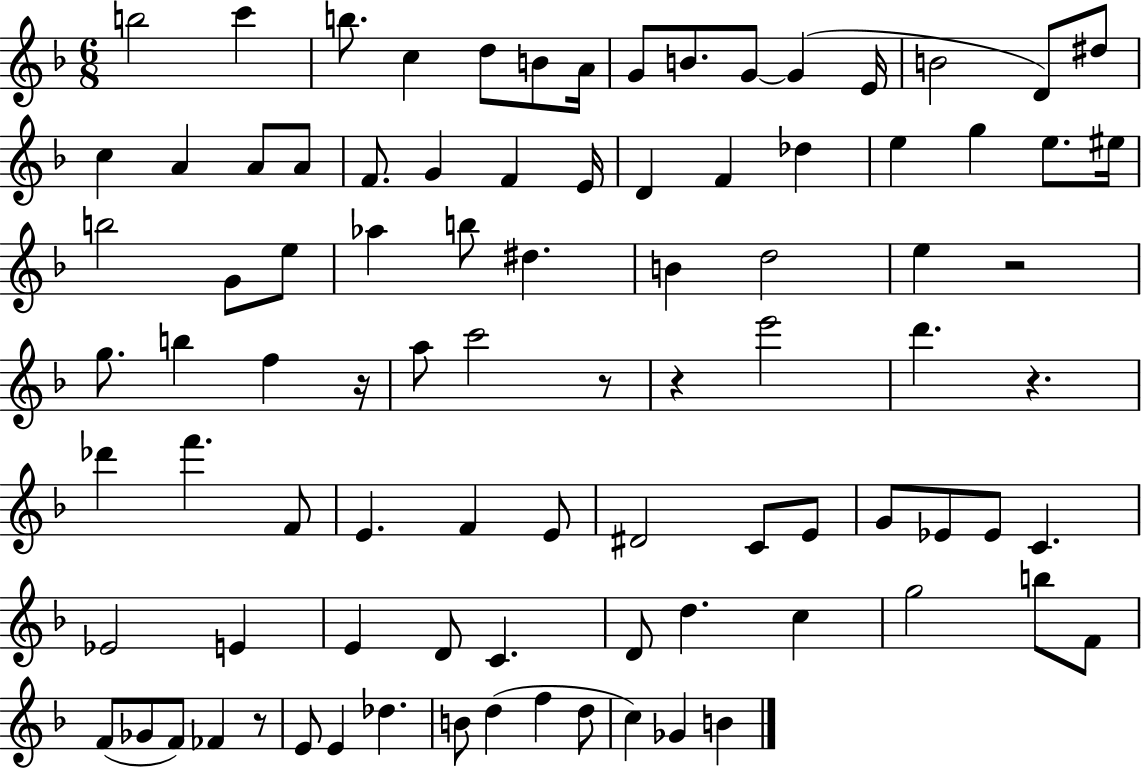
B5/h C6/q B5/e. C5/q D5/e B4/e A4/s G4/e B4/e. G4/e G4/q E4/s B4/h D4/e D#5/e C5/q A4/q A4/e A4/e F4/e. G4/q F4/q E4/s D4/q F4/q Db5/q E5/q G5/q E5/e. E#5/s B5/h G4/e E5/e Ab5/q B5/e D#5/q. B4/q D5/h E5/q R/h G5/e. B5/q F5/q R/s A5/e C6/h R/e R/q E6/h D6/q. R/q. Db6/q F6/q. F4/e E4/q. F4/q E4/e D#4/h C4/e E4/e G4/e Eb4/e Eb4/e C4/q. Eb4/h E4/q E4/q D4/e C4/q. D4/e D5/q. C5/q G5/h B5/e F4/e F4/e Gb4/e F4/e Fb4/q R/e E4/e E4/q Db5/q. B4/e D5/q F5/q D5/e C5/q Gb4/q B4/q